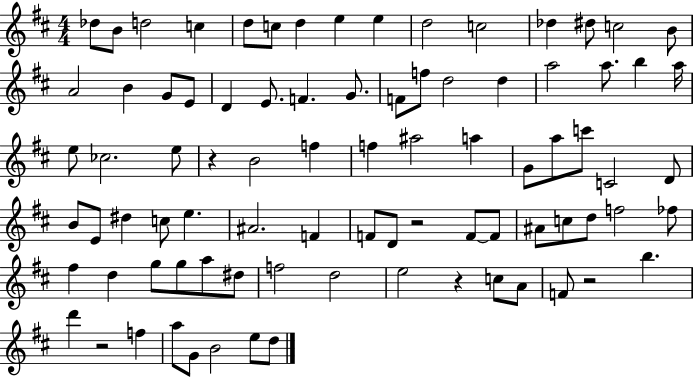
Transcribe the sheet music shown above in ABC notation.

X:1
T:
M:4/4
L:1/8
K:D
_d B =d4 =c2 | d =c d2 e2 e2 | d4 =c4 | _d2 ^d =c4 B |
A4 B2 G E | D2 E3/2 =F3 G3/2 | =F =f d4 d2 | a4 a3/2 b2 a/2 |
e _c6 e | z2 B4 =f2 | =f2 ^a4 =a2 | G a =c' =C4 D |
B E ^d2 =c e3 | ^A6 =F2 | =F D z4 =F- =F | ^A =c d =f4 _f |
f2 d2 g g a ^d | =f4 d4 | e4 z2 =c A | =F z4 b3 |
d'2 z4 =f2 | a G B4 e d |]